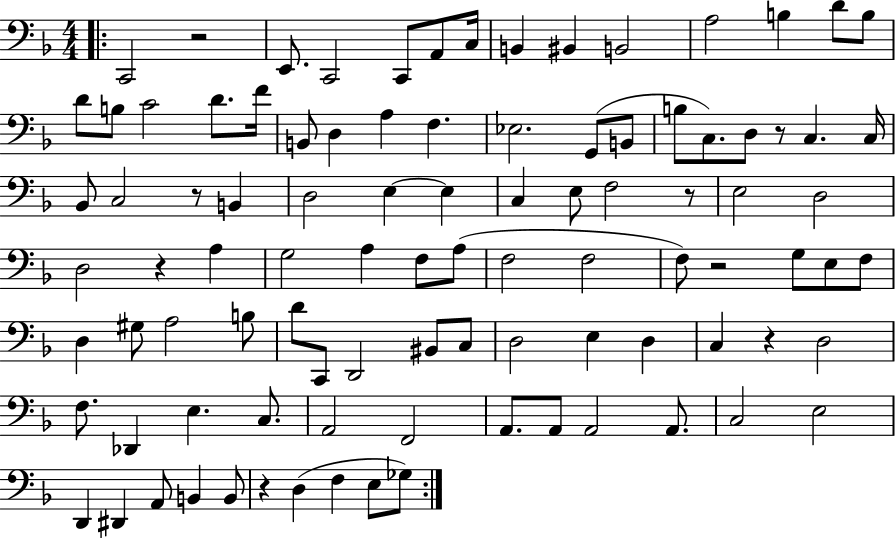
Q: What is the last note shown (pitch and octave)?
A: Gb3